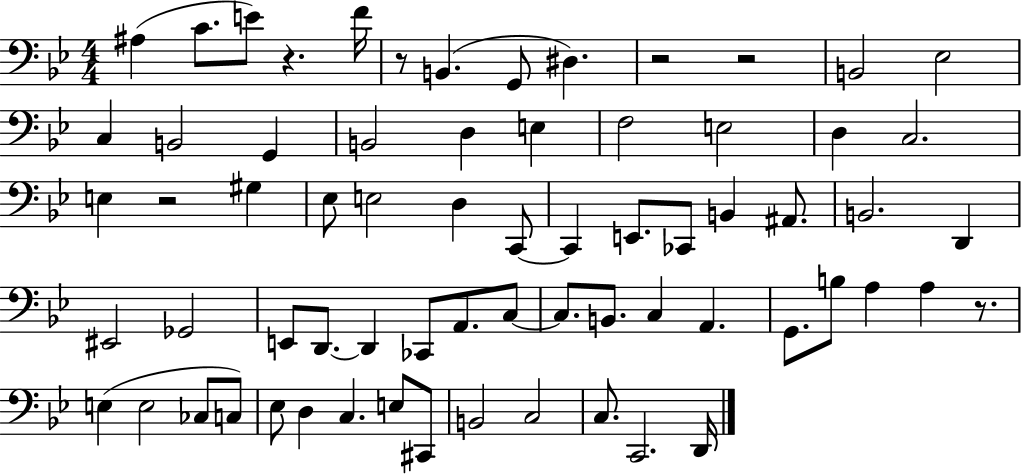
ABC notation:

X:1
T:
M:4/4
L:1/8
K:Bb clef=bass
(^A,2 C3/2 =E) z3 F/2 | z (=B,,3 G,, ^D,3) | z4 z4 | =B,,4 E,4 |
C,2 =B,,4 G,,2 | =B,,4 D,2 =E,2 | F,4 =E,4 | D,2 C,6 |
=E,2 z4 ^G,2 | E, =E,4 D,2 C,,- | C,,2 =E,,3/2 _C,, =B,,2 ^A,,3/2 | =B,,6 D,,2 |
^E,,4 _G,,4 | =E,, D,,3/2- D,,2 _C,, A,,3/2 =C,- | C,3/2 =B,,3/2 C,2 A,,3 | G,,3/2 =B, A,2 A,2 z3/2 |
(=E,2 =E,4 _C, =C,) | E, D,2 C,3 =E, ^C,, | =B,,4 C,4 | C,3/2 C,,6 D,,/2 |]